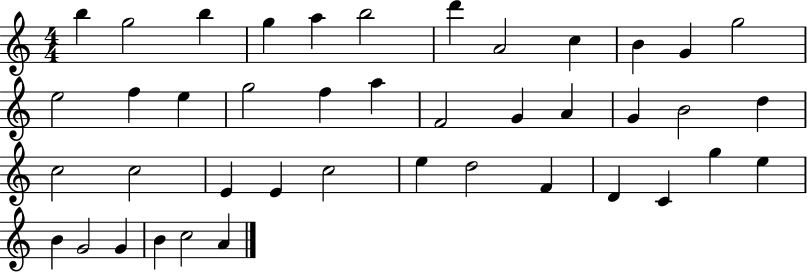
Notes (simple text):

B5/q G5/h B5/q G5/q A5/q B5/h D6/q A4/h C5/q B4/q G4/q G5/h E5/h F5/q E5/q G5/h F5/q A5/q F4/h G4/q A4/q G4/q B4/h D5/q C5/h C5/h E4/q E4/q C5/h E5/q D5/h F4/q D4/q C4/q G5/q E5/q B4/q G4/h G4/q B4/q C5/h A4/q